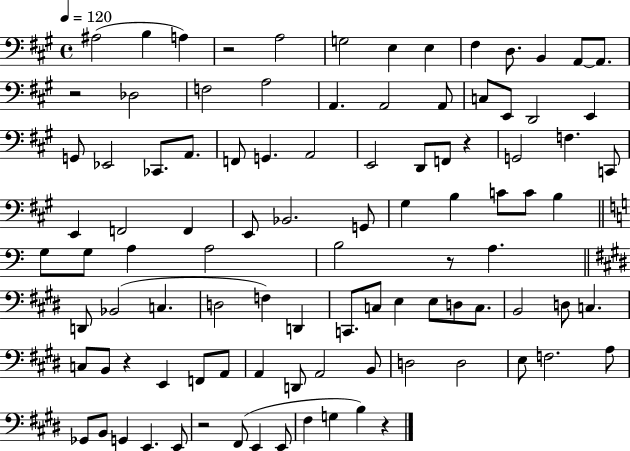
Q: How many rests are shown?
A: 7